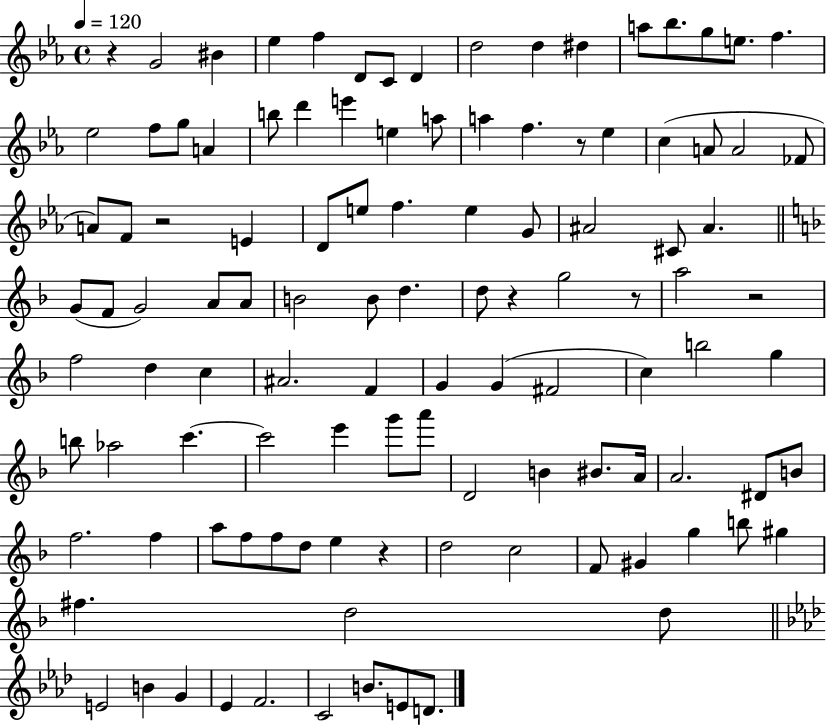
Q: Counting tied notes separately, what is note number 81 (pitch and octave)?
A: A5